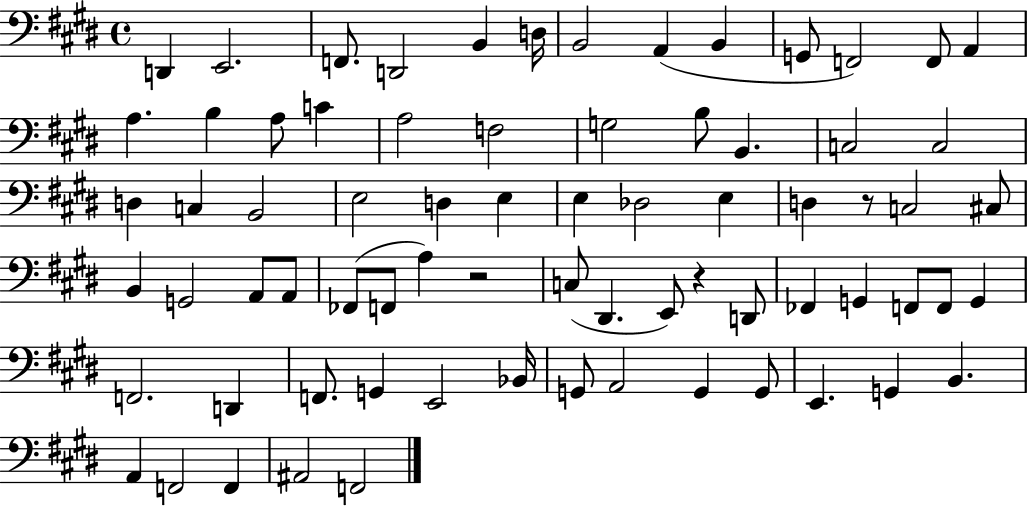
D2/q E2/h. F2/e. D2/h B2/q D3/s B2/h A2/q B2/q G2/e F2/h F2/e A2/q A3/q. B3/q A3/e C4/q A3/h F3/h G3/h B3/e B2/q. C3/h C3/h D3/q C3/q B2/h E3/h D3/q E3/q E3/q Db3/h E3/q D3/q R/e C3/h C#3/e B2/q G2/h A2/e A2/e Fb2/e F2/e A3/q R/h C3/e D#2/q. E2/e R/q D2/e Fb2/q G2/q F2/e F2/e G2/q F2/h. D2/q F2/e. G2/q E2/h Bb2/s G2/e A2/h G2/q G2/e E2/q. G2/q B2/q. A2/q F2/h F2/q A#2/h F2/h